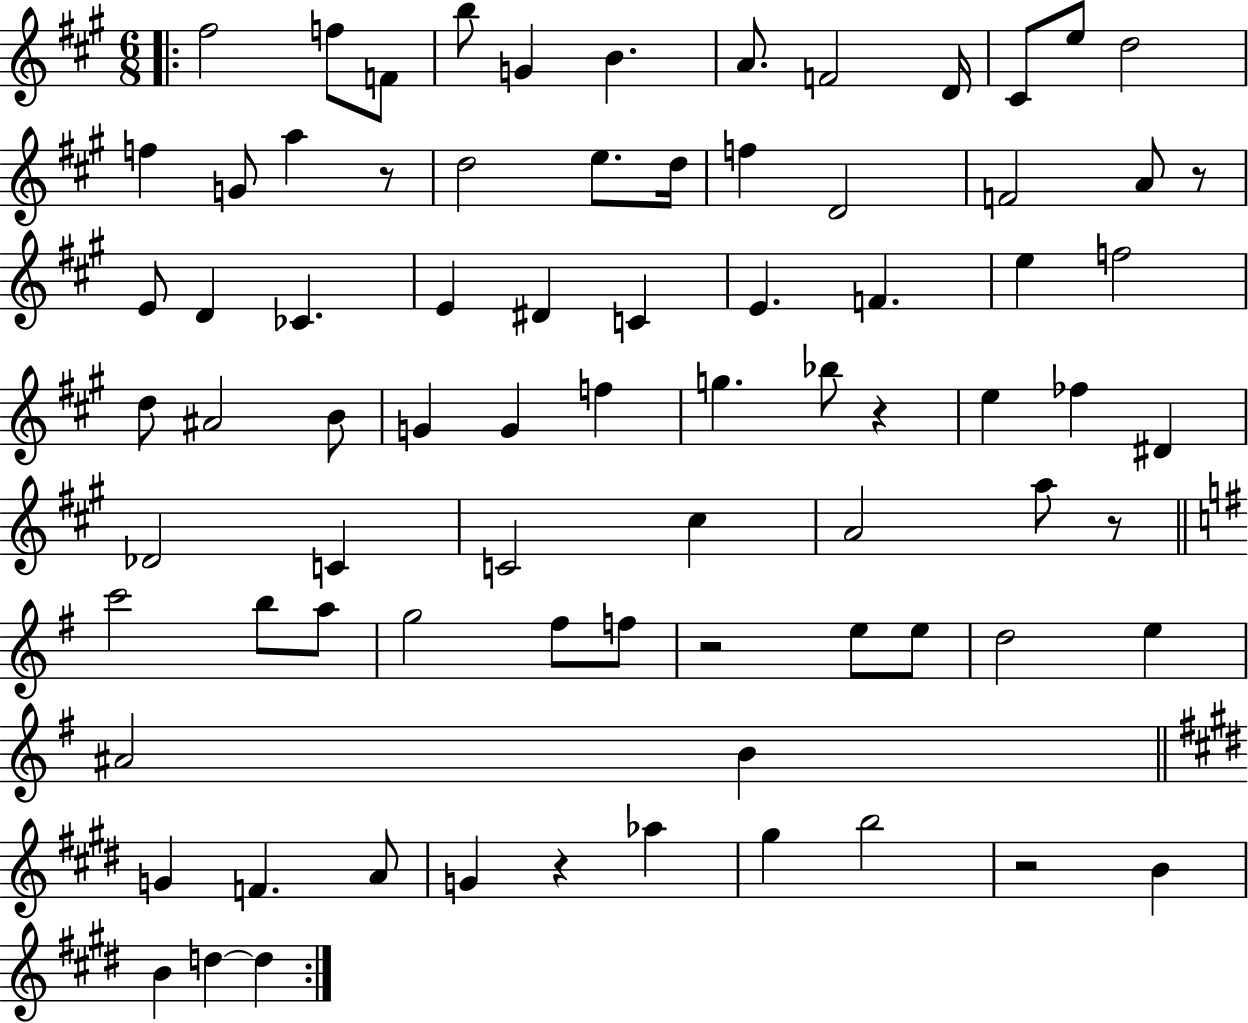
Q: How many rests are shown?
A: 7